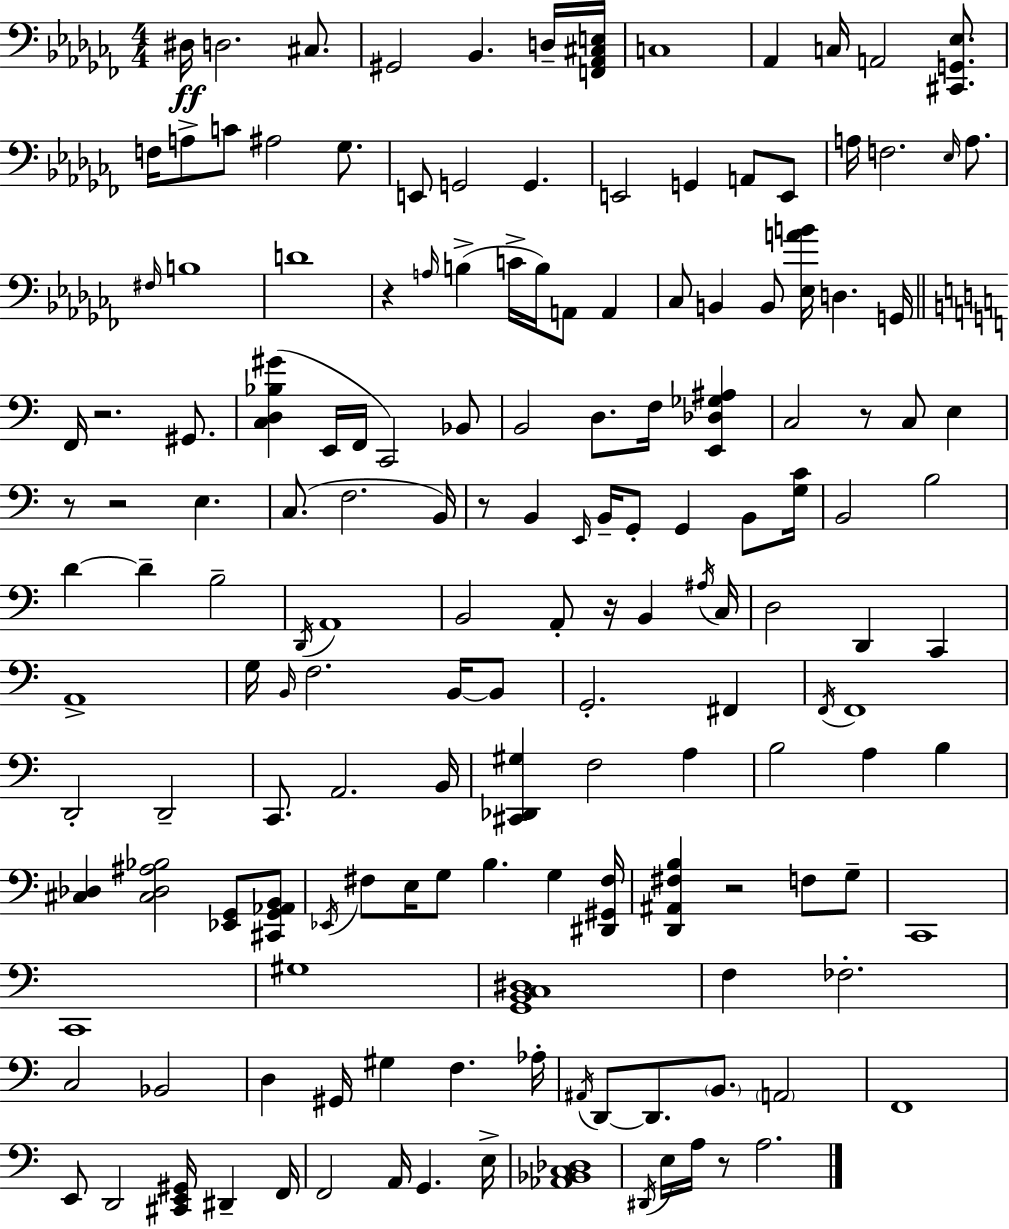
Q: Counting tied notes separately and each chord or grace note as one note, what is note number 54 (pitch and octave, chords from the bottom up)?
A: [E2,Db3,Gb3,A#3]